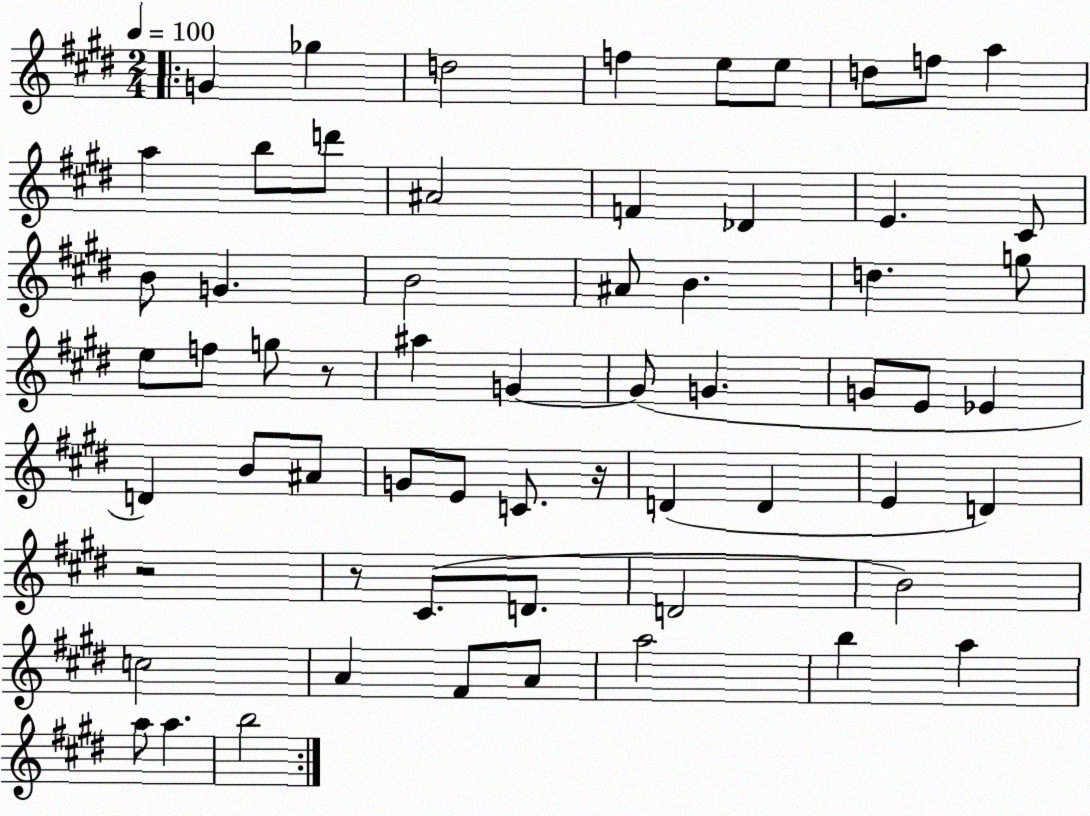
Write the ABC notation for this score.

X:1
T:
M:2/4
L:1/8
Q:1/4=100
K:E
|: =G2 _g2 | =d4 | =f2 e e | =d =f a2 |
a2 b =d' | ^A4 | =F2 _D2 | E3 C |
B =G3 | B4 | ^A B3 | =d3 =g |
e =f =g z | ^a2 =G2- | (=G =G3 | =G E _E2 |
=D2) B ^A | =G E =C3/2 z/2 | (=D2 =D2 | E2 =D2) |
z4 | z (C3/2 =D3/2 | =D4 | B4) |
=c4 | A2 F A | a4 | b2 a2 |
a a3 | b4 :|